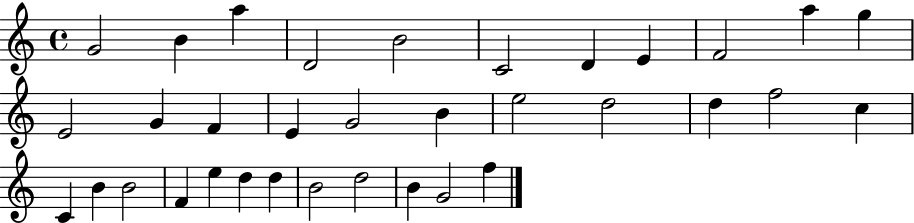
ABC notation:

X:1
T:
M:C
L:1/8
K:C
G4 B2 a2 | D4 B4 | C4 D2 E2 | F4 a2 g2 |
E4 G2 F2 | E2 G4 B2 | e4 d4 | d2 f4 c2 |
C2 B2 B4 | F2 e2 d2 d2 | B4 d4 | B2 G4 f2 |]